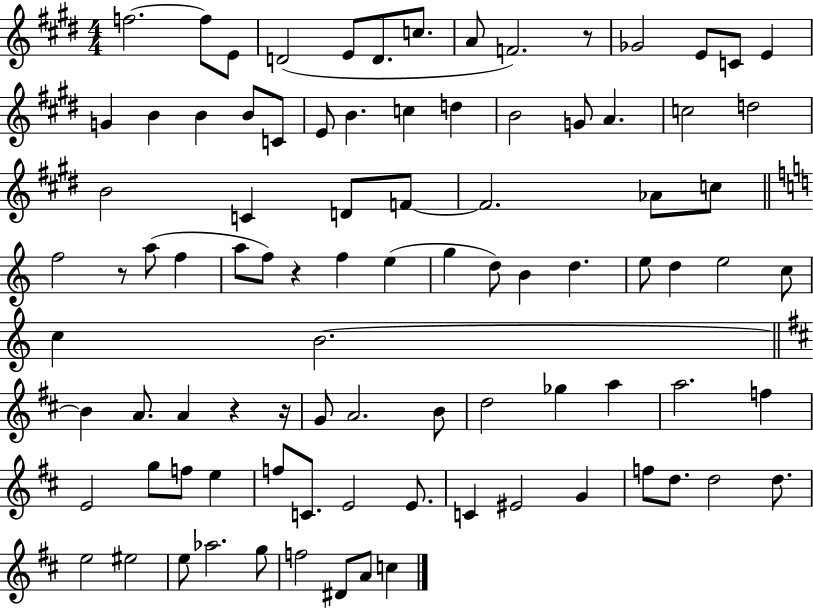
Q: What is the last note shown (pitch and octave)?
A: C5